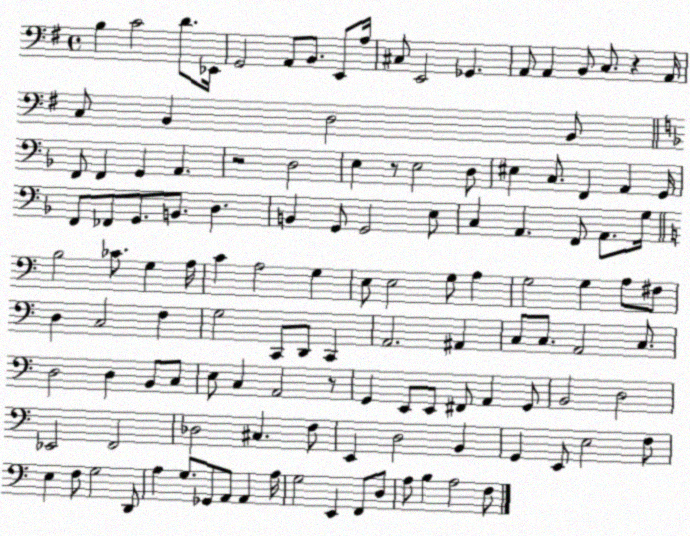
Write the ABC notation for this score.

X:1
T:
M:C
L:1/8
K:G clef=bass
B,2 C4 D3/2 _E,,/2 | G,,4 A,, B,,3/2 E,, A,/2 | ^C, E,,4 _G,,3 | A,, A,,2 B,, C,3/2 z2 A,,/2 |
C, B,,2 D,4 B,, ||
K:Dm clef=bass
F,, F,,2 G,,2 A,,3 | z4 D,4 | E,2 z E,4 D, | ^E,2 C,3/2 F,,2 A,,2 G,,/2 |
F,, _F,, G,,3/2 =B,,3/2 D,3 | =B,,2 G,, G,,4 E, | C,2 A,,3 F,, A,,3/2 G,/2 ||
K:C clef=bass
B,4 _C3/2 G,2 A,/2 | C2 A,4 G,2 | E, E,4 G, A,2 | G,4 G,2 A, ^F, |
D,2 C,4 F,2 | G,4 C,, D,, C,,2 | A,,6 ^A,,2 | C, C,3/2 A,,4 C,3/2 |
D,4 D,2 B,, C, | E, C,2 A,,4 z | G,,2 E,, E,, ^F,, A,,2 G,, | B,,4 D,4 |
_E,,4 F,,4 | _D,4 ^C,3 F, | E,,2 D,4 B,,2 | G,,2 E,, E,4 F, |
E,2 F, G,4 D,, | A,2 G,3/2 _G,, A,, A,,2 A,/2 | G,4 E,,2 F,, D, | A, B,2 A,4 F, |]